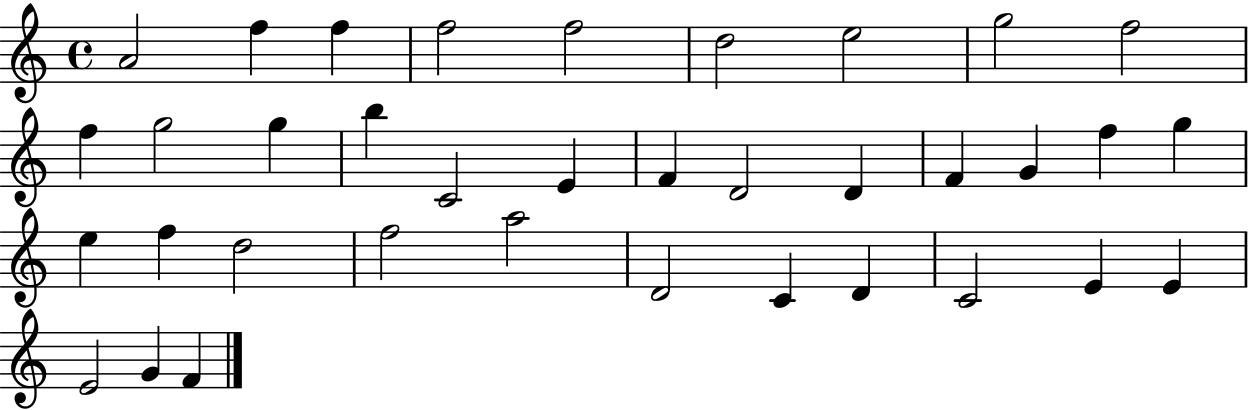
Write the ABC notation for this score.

X:1
T:
M:C
L:1/8
K:C
A4 f2 f2 | f4 f4 | d4 e4 | g4 f4 |
f2 g4 g2 | b2 C4 E2 | F2 D4 D2 | F2 G2 f2 g2 |
e2 f2 d4 | f4 a4 | D4 C2 D2 | C4 E2 E2 |
E4 G2 F2 |]